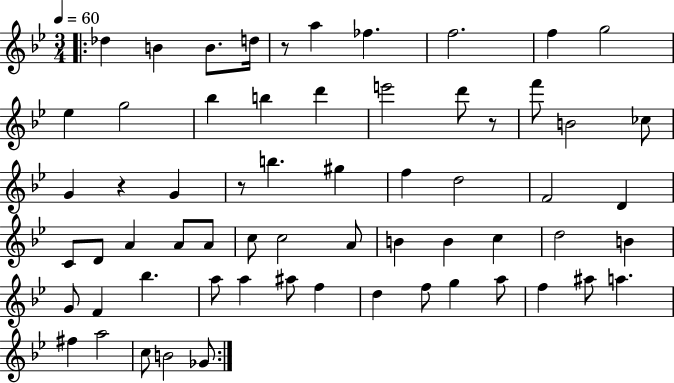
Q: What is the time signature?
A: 3/4